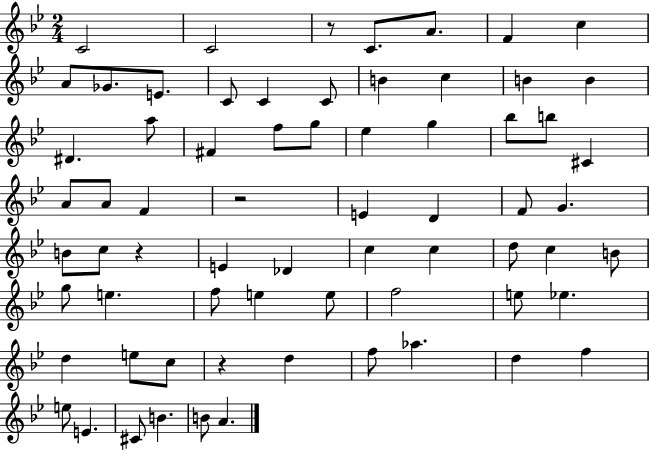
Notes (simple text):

C4/h C4/h R/e C4/e. A4/e. F4/q C5/q A4/e Gb4/e. E4/e. C4/e C4/q C4/e B4/q C5/q B4/q B4/q D#4/q. A5/e F#4/q F5/e G5/e Eb5/q G5/q Bb5/e B5/e C#4/q A4/e A4/e F4/q R/h E4/q D4/q F4/e G4/q. B4/e C5/e R/q E4/q Db4/q C5/q C5/q D5/e C5/q B4/e G5/e E5/q. F5/e E5/q E5/e F5/h E5/e Eb5/q. D5/q E5/e C5/e R/q D5/q F5/e Ab5/q. D5/q F5/q E5/e E4/q. C#4/e B4/q. B4/e A4/q.